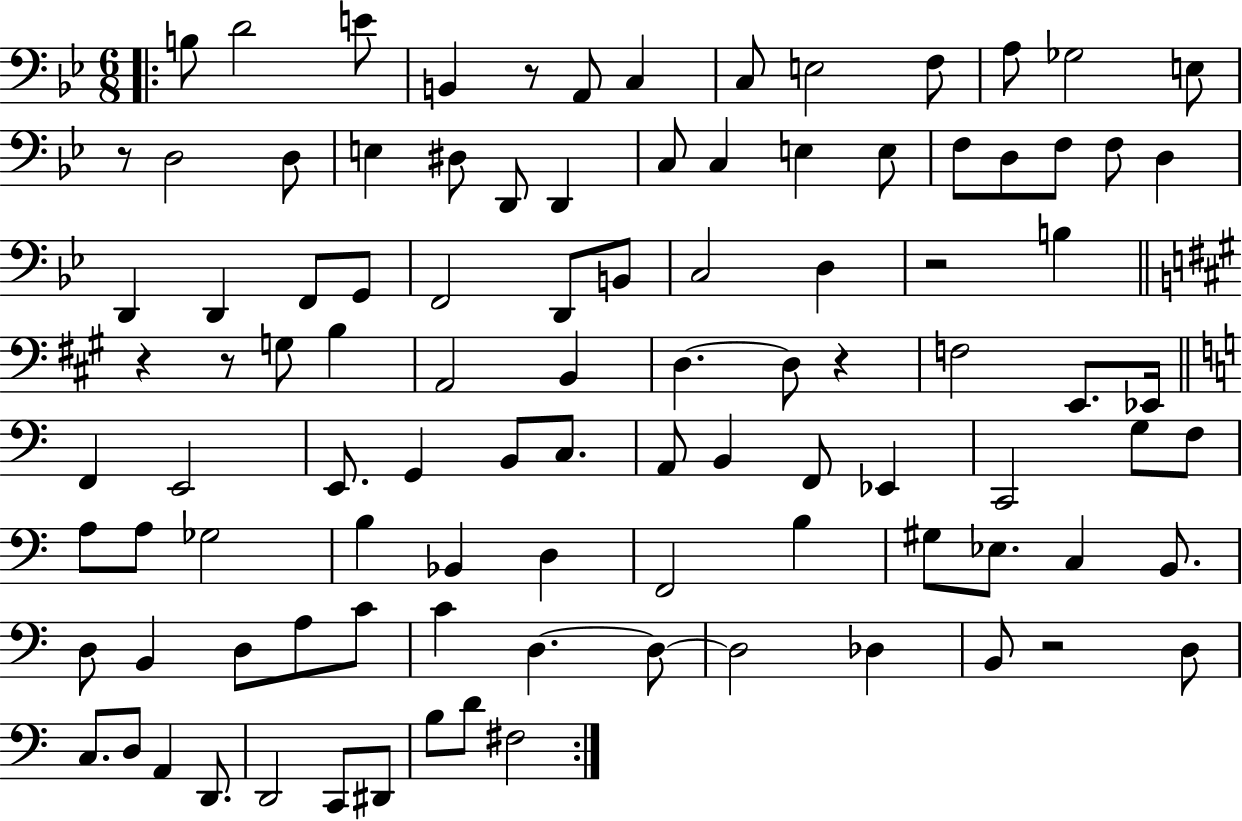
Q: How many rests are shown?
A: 7